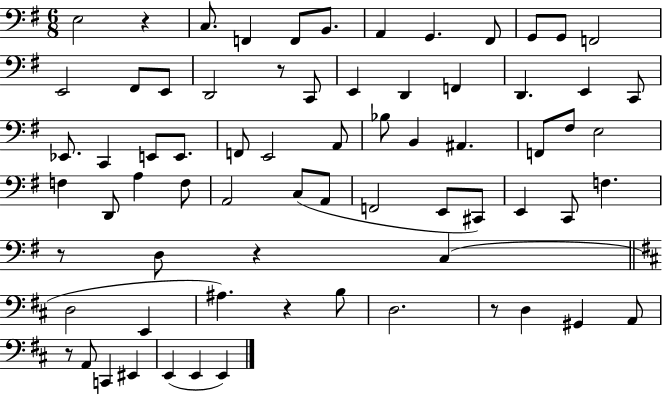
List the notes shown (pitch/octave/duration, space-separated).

E3/h R/q C3/e. F2/q F2/e B2/e. A2/q G2/q. F#2/e G2/e G2/e F2/h E2/h F#2/e E2/e D2/h R/e C2/e E2/q D2/q F2/q D2/q. E2/q C2/e Eb2/e. C2/q E2/e E2/e. F2/e E2/h A2/e Bb3/e B2/q A#2/q. F2/e F#3/e E3/h F3/q D2/e A3/q F3/e A2/h C3/e A2/e F2/h E2/e C#2/e E2/q C2/e F3/q. R/e D3/e R/q C3/q D3/h E2/q A#3/q. R/q B3/e D3/h. R/e D3/q G#2/q A2/e R/e A2/e C2/q E#2/q E2/q E2/q E2/q